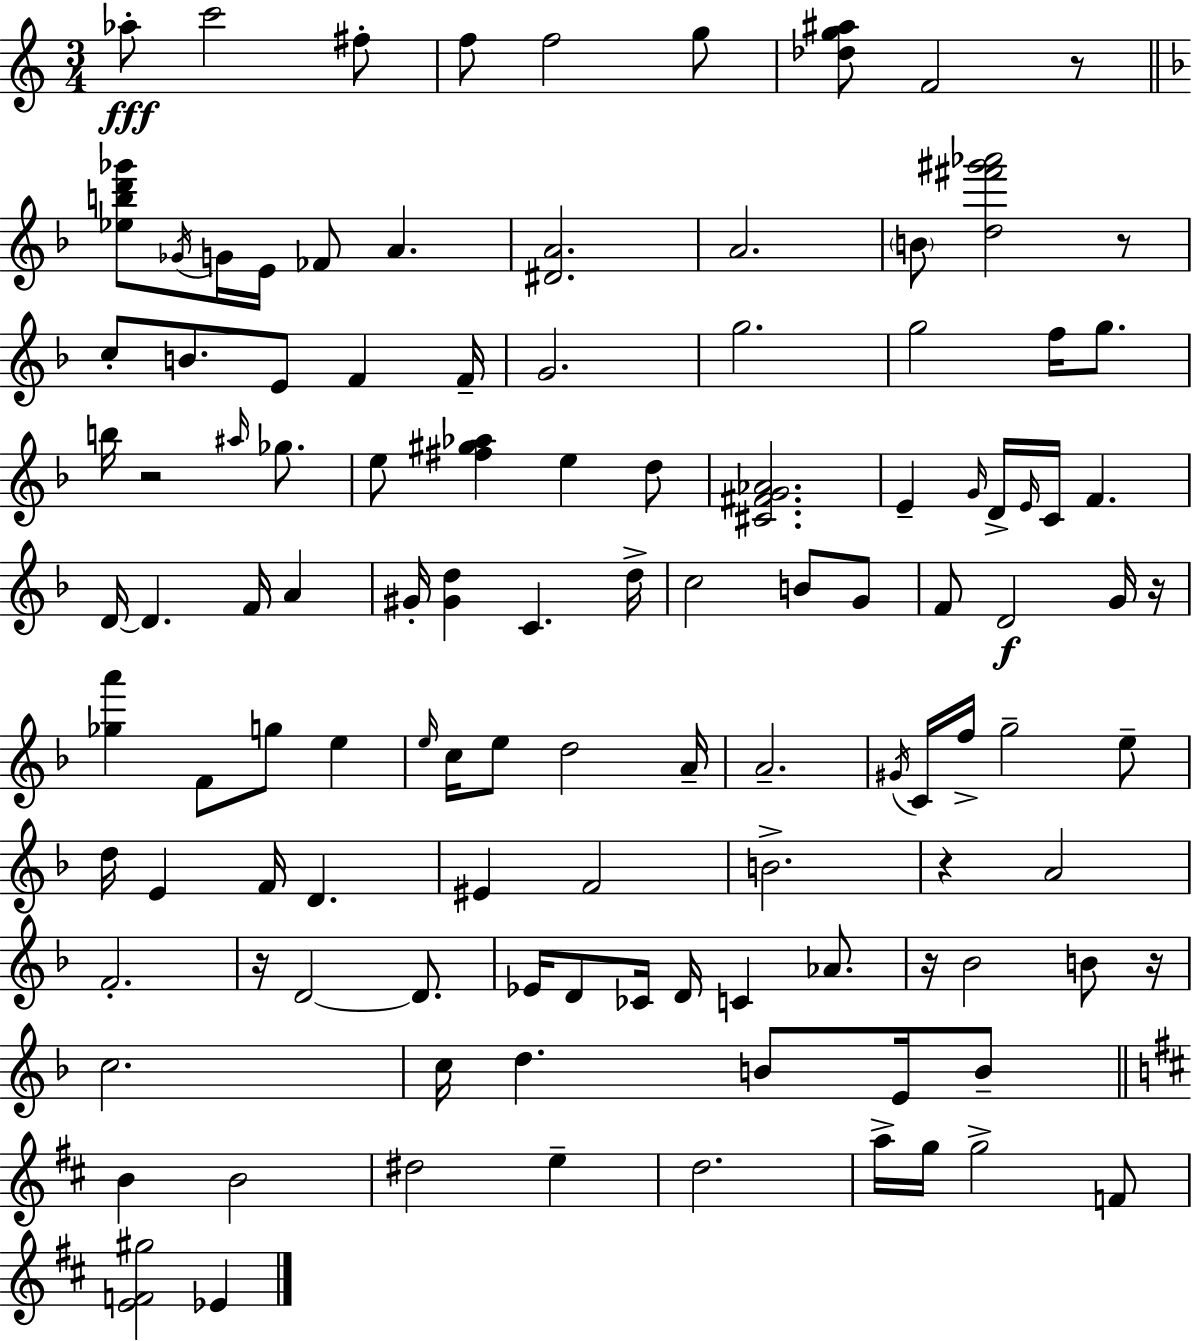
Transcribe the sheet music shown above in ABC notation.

X:1
T:
M:3/4
L:1/8
K:Am
!fff!._a c'4 .^f | f f4 g | [_dg^a] F4 z ||
K:F
[_e=bd'_g'] {/_G/2} =G/2 =E/2 _F A3 | [^DA]6 | A6 | =B [d^f'^g'_a']4 z |
.c =B3/2 E F2 !tenuto!F/2 | G6 | g6 | g4 f/2 g3/2 |
=b/2 z4 {^a/2} _g3/2 | e [^f^g_a]2 e2 d | [^C^FG_A]6 | !tenuto!E2 {G/2} !accent!D/2 {E/2} C/2 F3 |
D/2- D3 F/2 A2 | .^G/2 [^Gd]2 C3 !accent!d/2 | c4 =B G | F !f!D4 G/2 z/2 |
[_ga']2 F =g e2 | {e/2} c/2 e d4 !tenuto!A/2 | !tenuto!A6 | {/^G/2} C/2 !accent!f/2 !tenuto!=g4 !tenuto!e |
d/2 E2 F/2 D3 | ^E2 F4 | !accent!=B6 | z2 A4 |
.F6 | z/2 D4- D3/2 | _E/2 D _C/2 D/2 =C2 _A3/2 | z/2 B4 =B z/2 |
c6 | c/2 d3 =B E/2 !tenuto!=B ||
K:D
B2 B4 | ^d4 !tenuto!e2 | d6 | !accent!a/2 g/2 !accent!g4 =F |
[E=F^g]4 _E2 |]